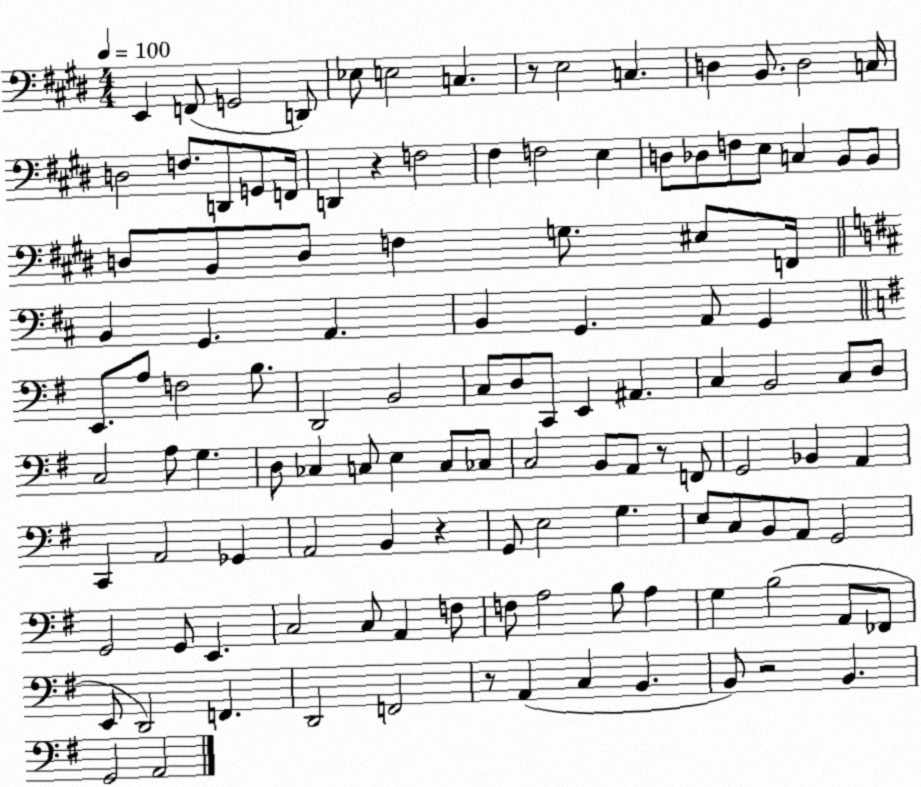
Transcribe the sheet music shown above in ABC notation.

X:1
T:
M:4/4
L:1/8
Q:1/4=100
K:E clef=bass
E,,2 (=F,, =G,,4 =D,,) | _E, =E,4 =C,3 | z E,4 =C,3 | =D,2 B,,3/2 =D,4 =C,/2 |
=D,4 =F,3/2 =D,, =G,, =F,,/2 | =D,,2 z2 =F,4 | F,2 =F,4 E,2 | =D, _D, =F, E, =C,2 B,, B,, |
=D, B,, =D, =F,2 =G,3/2 ^E, =F,,/2 ||
K:D clef=bass
B,,2 G,,3 A,,3 | B,,2 G,,3 A,, G,,2 ||
K:Em clef=bass
E,,3/2 A, =F,4 B,3/2 | D,,4 B,,4 | C, D, C,, E,,2 ^A,,3 | C,2 B,,4 C, D, |
C,4 A, G,3 | D, _C,2 =C, E,2 =C, _C, | C,4 B,, A,, z =F,, | G,,4 _B,,2 A,,2 |
C,,2 A,,4 _G,,2 | A,,4 B,,2 z2 | G,, E,4 G,3 | E, C, B,, A,, G,,4 |
G,,4 G,, E,,3 | C,4 C, A,,2 =F, | =F, A,4 B, A,2 | G,2 (B,4 A,, _F,, |
E,, D,,4) =F,,3 | D,,4 =F,,4 | z (A,,2 C,2 B,,3 | B,,) z4 B,,3 |
G,,4 A,,4 |]